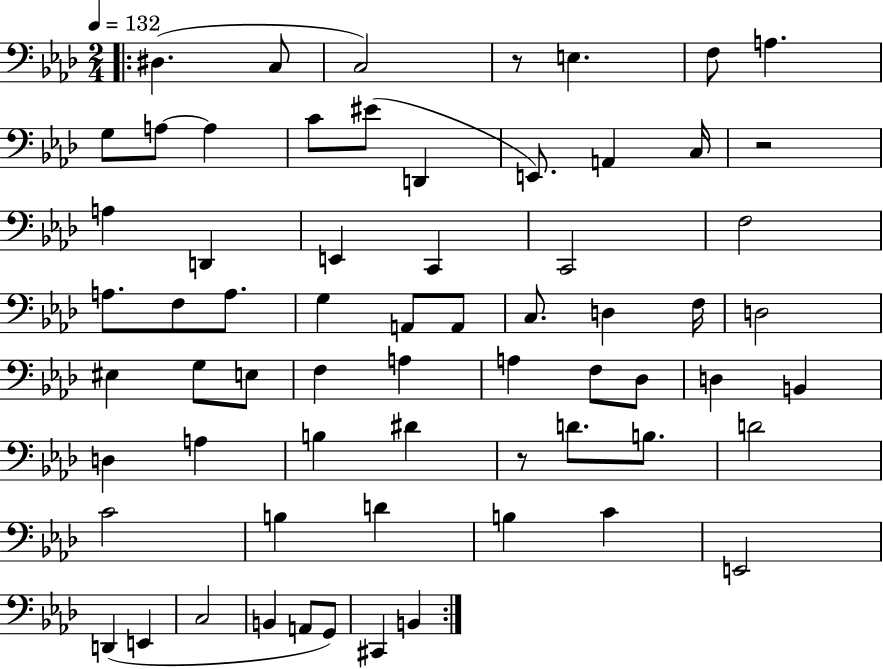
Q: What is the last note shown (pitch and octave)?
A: B2